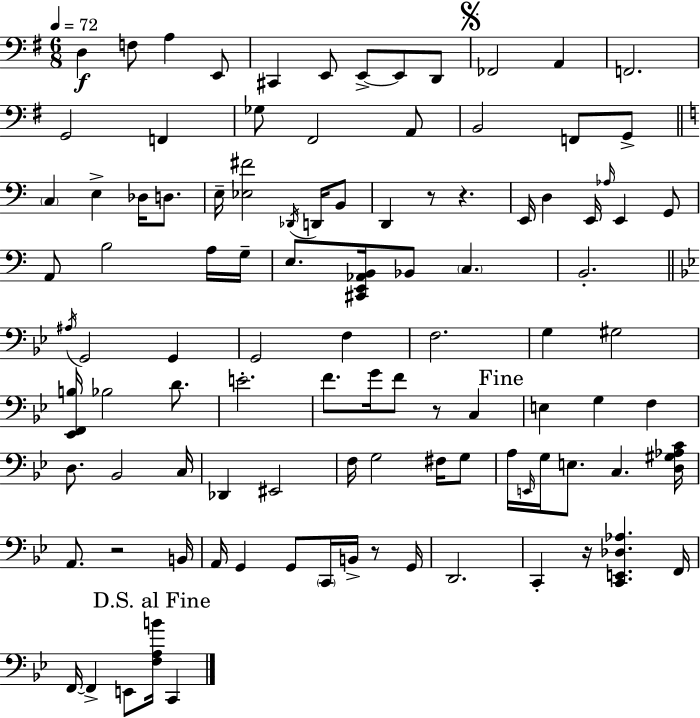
D3/q F3/e A3/q E2/e C#2/q E2/e E2/e E2/e D2/e Fb2/h A2/q F2/h. G2/h F2/q Gb3/e F#2/h A2/e B2/h F2/e G2/e C3/q E3/q Db3/s D3/e. E3/s [Eb3,F#4]/h {Db2/s} D2/s B2/e D2/q R/e R/q. E2/s D3/q E2/s {Ab3/s} E2/q G2/e A2/e B3/h A3/s G3/s E3/e. [C#2,E2,Ab2,B2]/s Bb2/e C3/q. B2/h. {A#3/s} G2/h G2/q G2/h F3/q F3/h. G3/q G#3/h [Eb2,F2,B3]/s Bb3/h D4/e. E4/h. F4/e. G4/s F4/e R/e C3/q E3/q G3/q F3/q D3/e. Bb2/h C3/s Db2/q E#2/h F3/s G3/h F#3/s G3/e A3/s {E2/s} G3/s E3/e. C3/q. [D3,G#3,Ab3,C4]/s A2/e. R/h B2/s A2/s G2/q G2/e C2/s B2/s R/e G2/s D2/h. C2/q R/s [C2,E2,Db3,Ab3]/q. F2/s F2/s F2/q E2/e [F3,A3,B4]/s C2/q